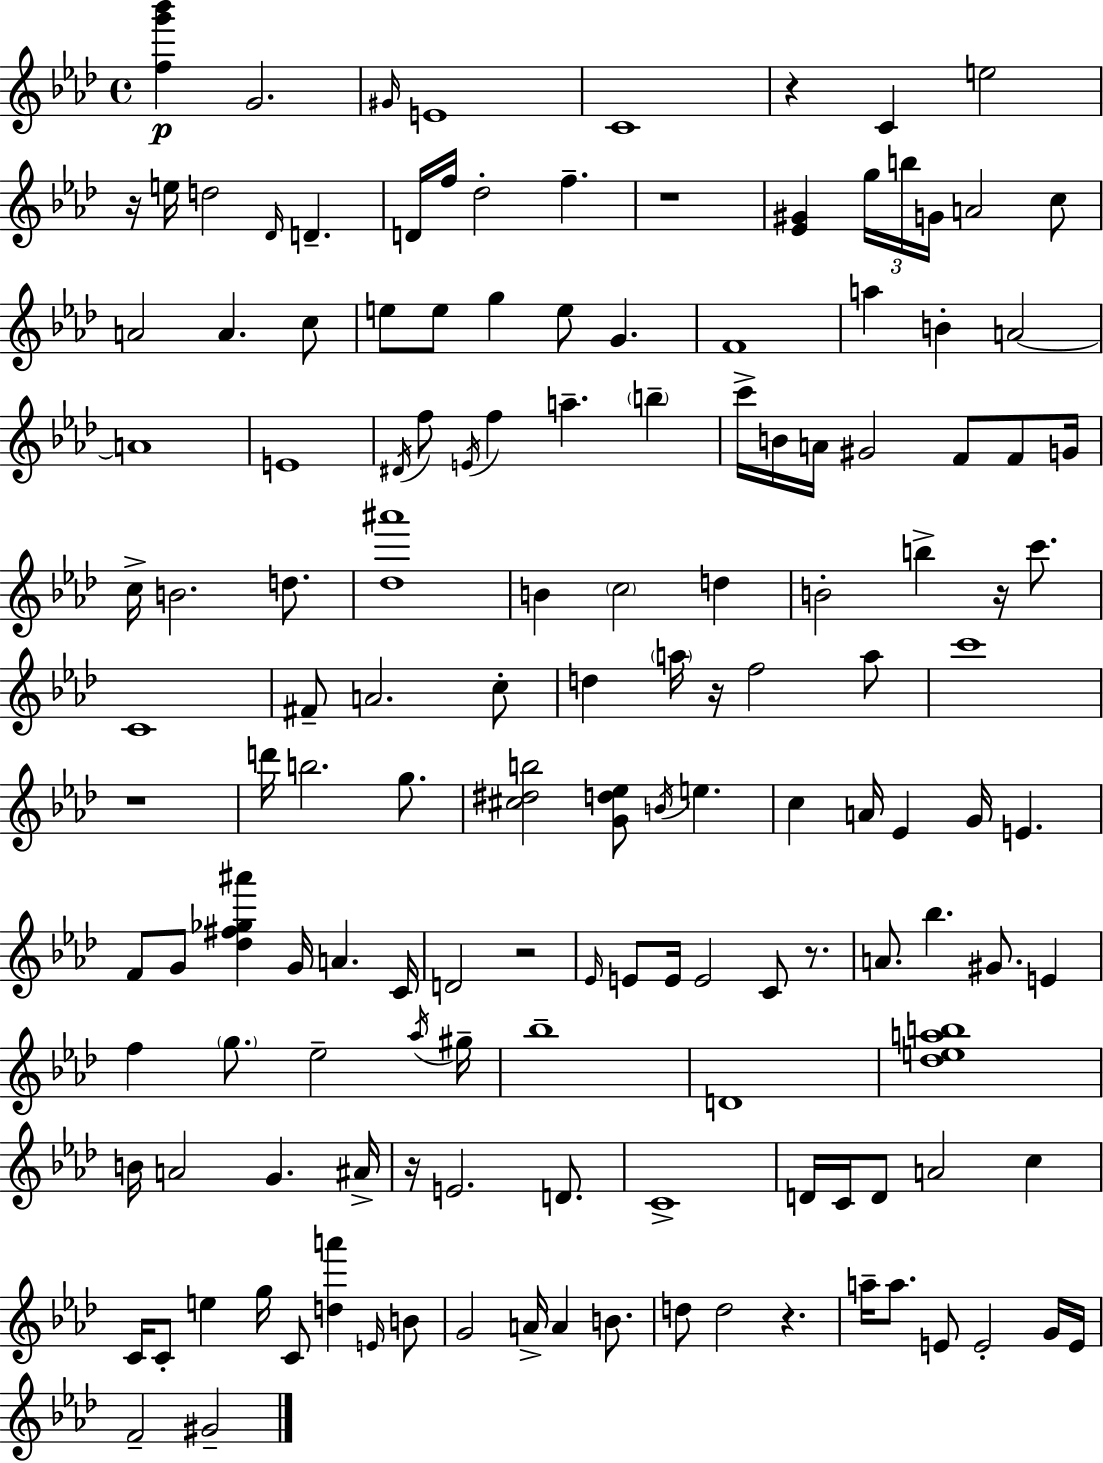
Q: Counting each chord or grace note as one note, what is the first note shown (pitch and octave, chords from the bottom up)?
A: [F5,G6,Bb6]